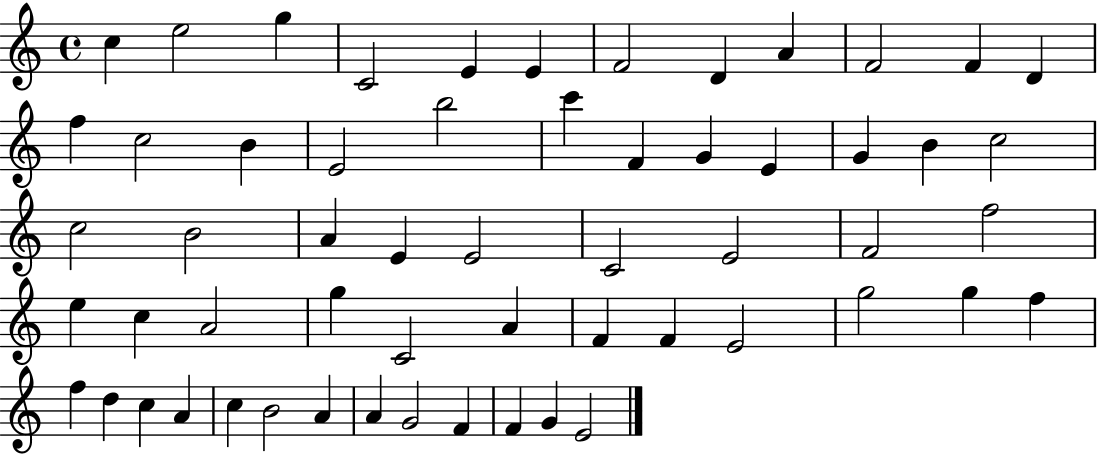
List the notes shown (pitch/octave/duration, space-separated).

C5/q E5/h G5/q C4/h E4/q E4/q F4/h D4/q A4/q F4/h F4/q D4/q F5/q C5/h B4/q E4/h B5/h C6/q F4/q G4/q E4/q G4/q B4/q C5/h C5/h B4/h A4/q E4/q E4/h C4/h E4/h F4/h F5/h E5/q C5/q A4/h G5/q C4/h A4/q F4/q F4/q E4/h G5/h G5/q F5/q F5/q D5/q C5/q A4/q C5/q B4/h A4/q A4/q G4/h F4/q F4/q G4/q E4/h